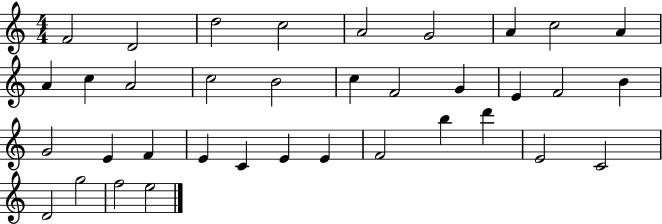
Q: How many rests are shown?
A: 0